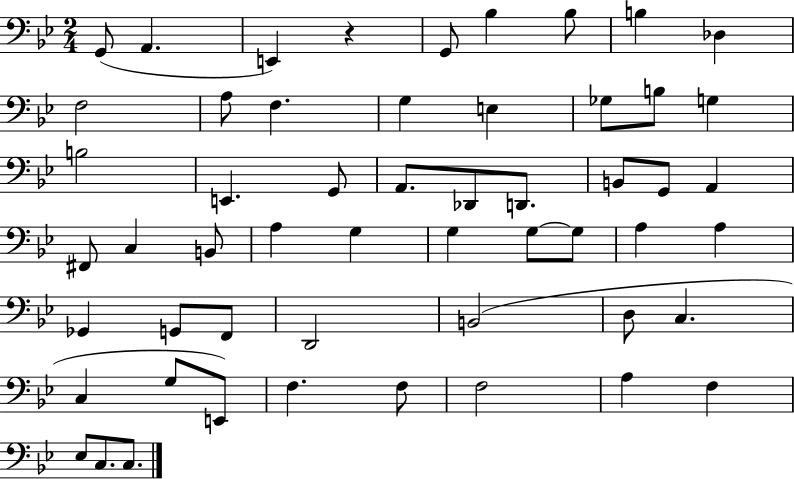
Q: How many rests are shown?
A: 1